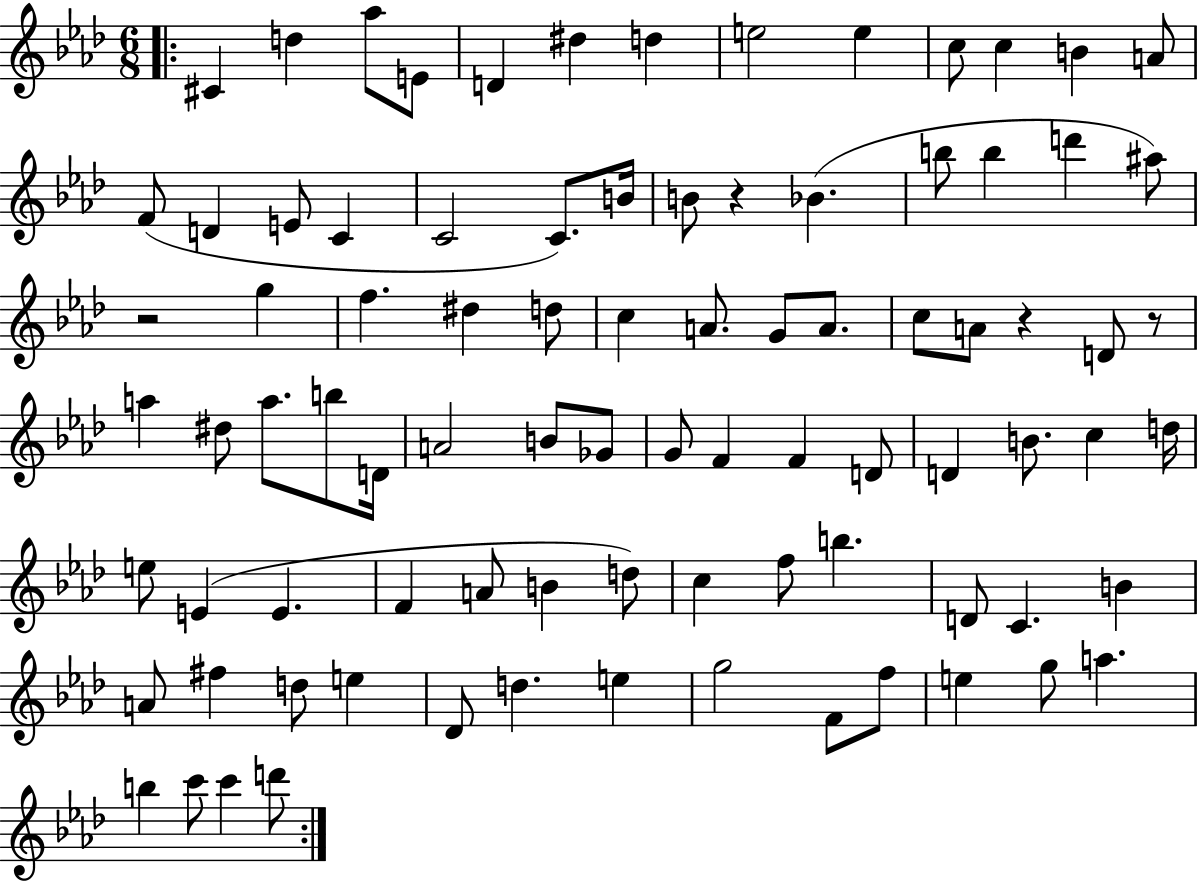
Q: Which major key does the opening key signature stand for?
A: Ab major